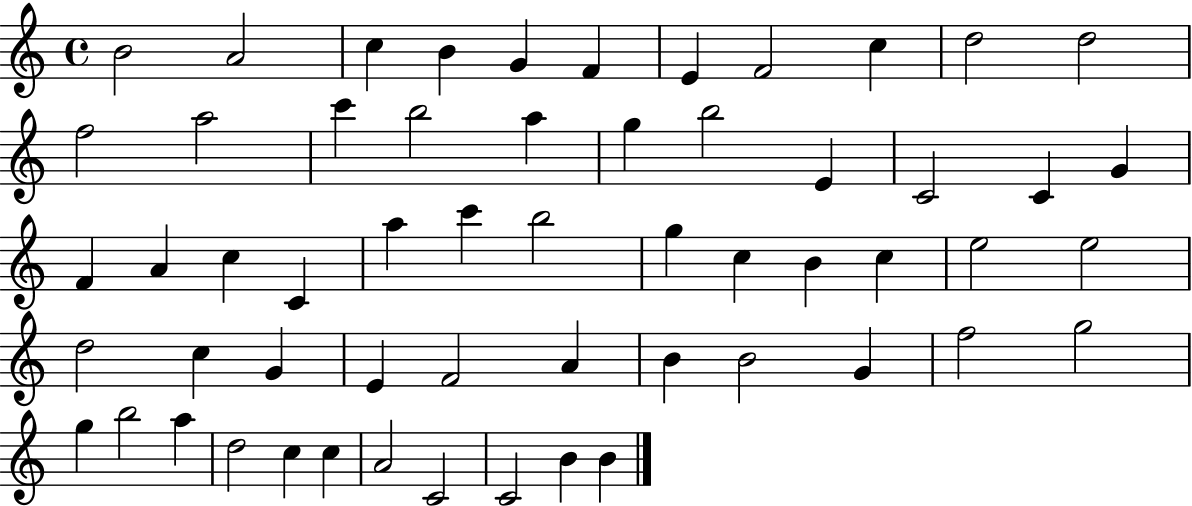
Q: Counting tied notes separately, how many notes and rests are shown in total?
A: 57